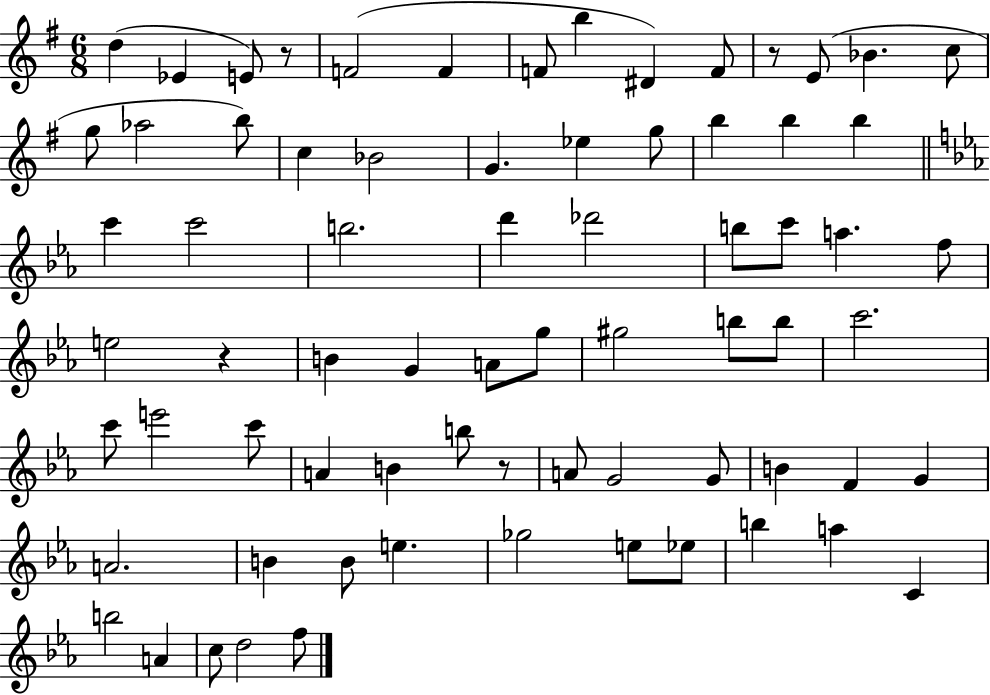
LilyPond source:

{
  \clef treble
  \numericTimeSignature
  \time 6/8
  \key g \major
  d''4( ees'4 e'8) r8 | f'2( f'4 | f'8 b''4 dis'4) f'8 | r8 e'8( bes'4. c''8 | \break g''8 aes''2 b''8) | c''4 bes'2 | g'4. ees''4 g''8 | b''4 b''4 b''4 | \break \bar "||" \break \key ees \major c'''4 c'''2 | b''2. | d'''4 des'''2 | b''8 c'''8 a''4. f''8 | \break e''2 r4 | b'4 g'4 a'8 g''8 | gis''2 b''8 b''8 | c'''2. | \break c'''8 e'''2 c'''8 | a'4 b'4 b''8 r8 | a'8 g'2 g'8 | b'4 f'4 g'4 | \break a'2. | b'4 b'8 e''4. | ges''2 e''8 ees''8 | b''4 a''4 c'4 | \break b''2 a'4 | c''8 d''2 f''8 | \bar "|."
}